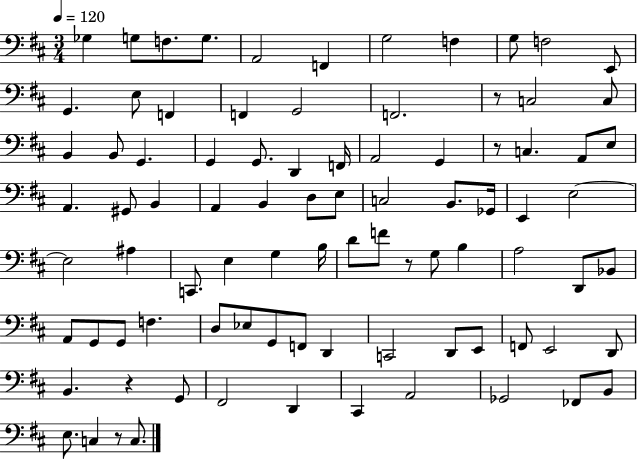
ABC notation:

X:1
T:
M:3/4
L:1/8
Q:1/4=120
K:D clef=bass
_G,2 =G, =F,3/2 =G,3/2 | A,,4 =F,,2 | G,4 =F,2 | G, =F,4 E,, |
G,,3 E, =F,,2 | =F,,2 G,,4 | =F,,6 | z =C,4 =C, |
B,,2 B,, G,,3 | G,,2 G,,3/2 D,,2 =F,,/2 | A,,4 G,,2 | z =C,3 A,, E, |
A,,3 ^G,, B,,2 | A,,2 B,,2 D, E, | =C,4 B,,3/2 _G,,/2 | E,,2 E,4- |
E,4 ^A,2 | =C,,3/2 E,2 G,2 B,/2 | D =F z G, B,2 | A,4 D,, _B,, |
A,, G,, G,, =F,3 | D, _E, G,, =F,, D,,2 | =C,,4 D,, E,, | =F,, E,,4 D,, |
B,,3 z2 G,, | F,,4 D,,2 | C,,2 A,,4 | _G,,4 _F,, B,, |
E,3/2 =C,2 z =C,3/2 |]